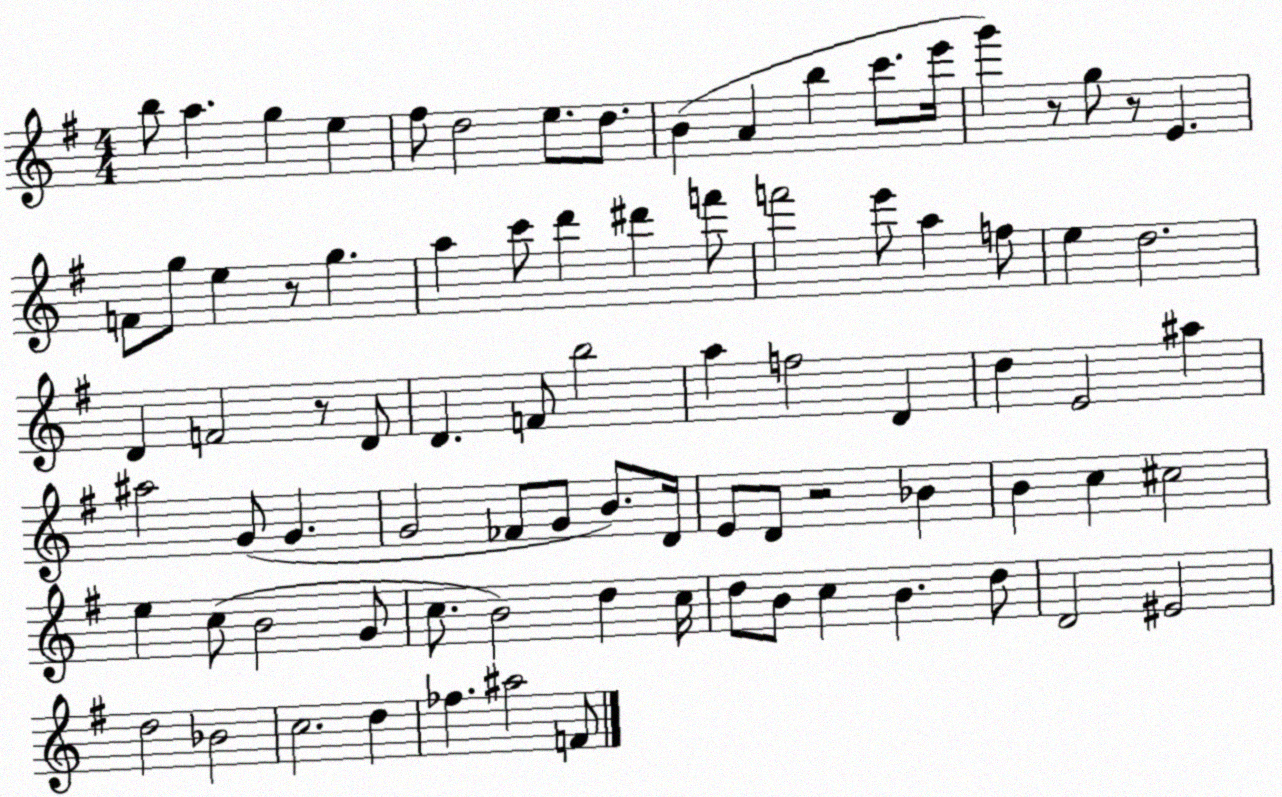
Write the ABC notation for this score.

X:1
T:
M:4/4
L:1/8
K:G
b a3 g2 e2 | f d4 e3/2 d3/2 | (B2 A2 b2 c'3/2 e'/2 | g'2) z g z E3 |
=F g e2 z g3 | a2 c' d'2 ^d'2 =f' | =f'4 e' a2 =f | e2 d6 |
D2 =F4 z D | D3 =F b4 | a2 =f4 D2 | d2 E4 ^a2 |
^a4 (G G3 | G4 _F G B3/2) D/2 | E D z4 _B2 | B2 c2 ^c4 |
e2 (c B4 G | c3/2 B4) d2 c/2 | d B c2 B3 d | D4 ^E4 |
d4 _B4 | c6 d2 | _f3 ^a4 =F |]